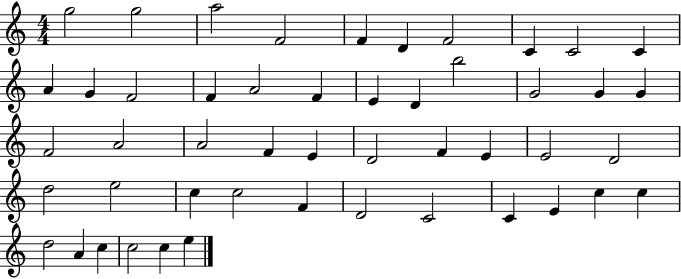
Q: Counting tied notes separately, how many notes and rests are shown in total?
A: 49